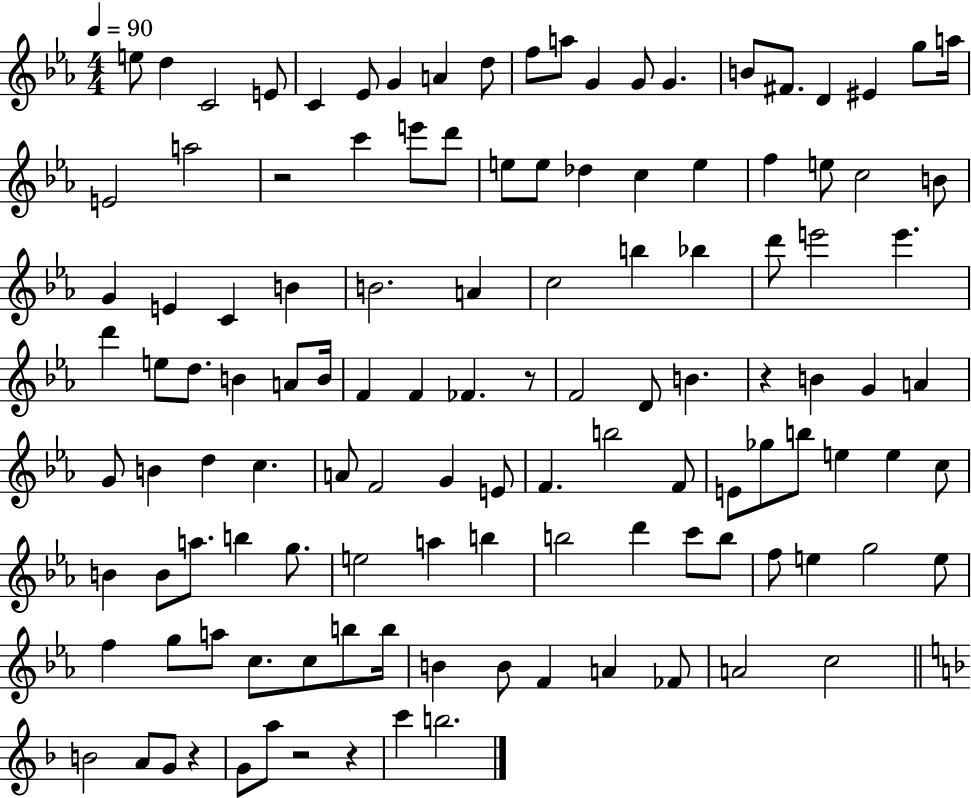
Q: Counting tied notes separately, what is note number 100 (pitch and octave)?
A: B5